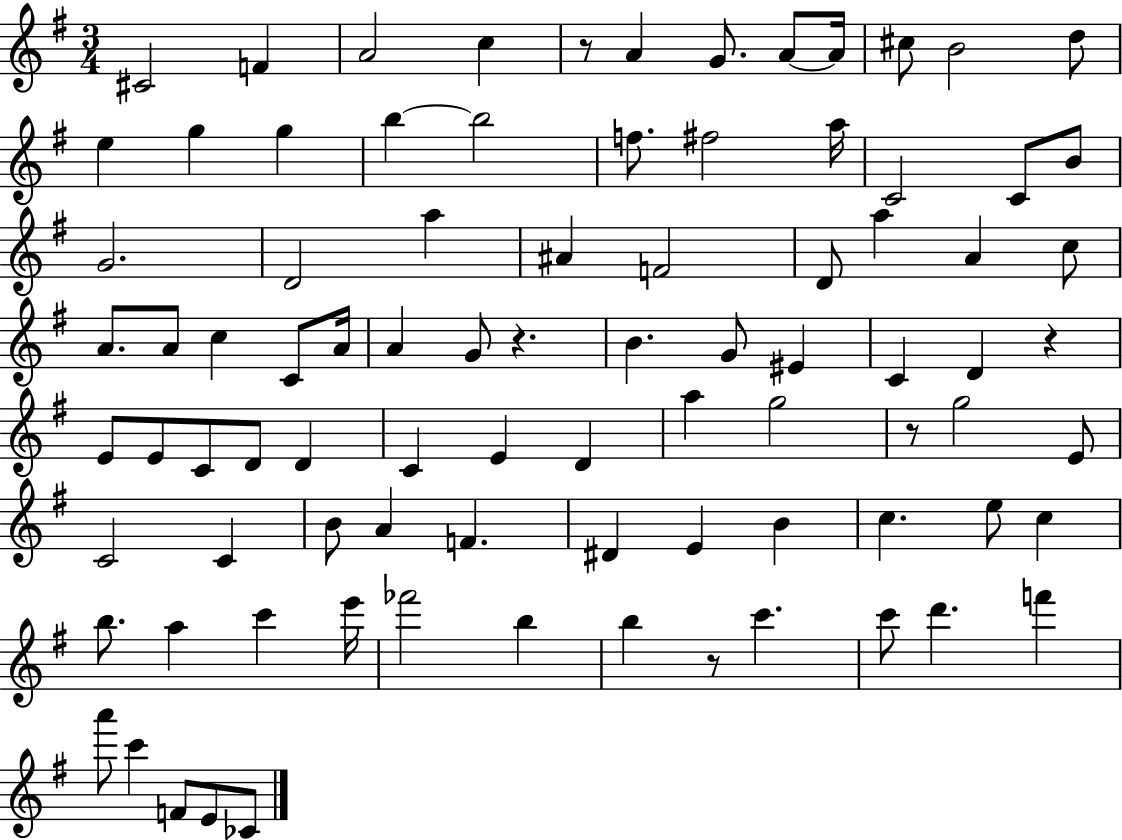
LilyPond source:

{
  \clef treble
  \numericTimeSignature
  \time 3/4
  \key g \major
  cis'2 f'4 | a'2 c''4 | r8 a'4 g'8. a'8~ a'16 | cis''8 b'2 d''8 | \break e''4 g''4 g''4 | b''4~ b''2 | f''8. fis''2 a''16 | c'2 c'8 b'8 | \break g'2. | d'2 a''4 | ais'4 f'2 | d'8 a''4 a'4 c''8 | \break a'8. a'8 c''4 c'8 a'16 | a'4 g'8 r4. | b'4. g'8 eis'4 | c'4 d'4 r4 | \break e'8 e'8 c'8 d'8 d'4 | c'4 e'4 d'4 | a''4 g''2 | r8 g''2 e'8 | \break c'2 c'4 | b'8 a'4 f'4. | dis'4 e'4 b'4 | c''4. e''8 c''4 | \break b''8. a''4 c'''4 e'''16 | fes'''2 b''4 | b''4 r8 c'''4. | c'''8 d'''4. f'''4 | \break a'''8 c'''4 f'8 e'8 ces'8 | \bar "|."
}